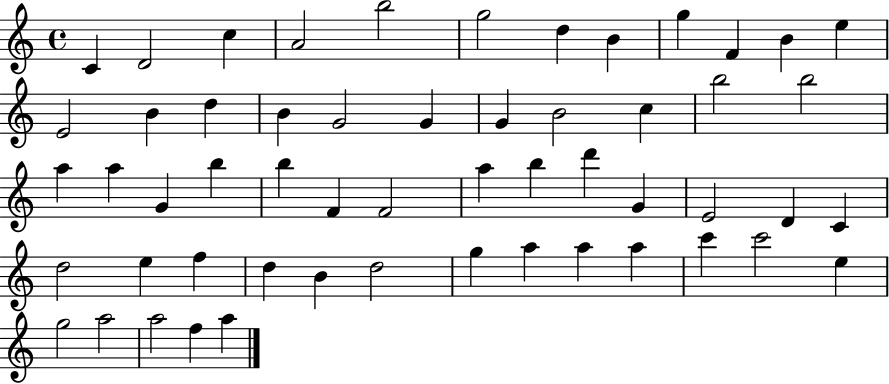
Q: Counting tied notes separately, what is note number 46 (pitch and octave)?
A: A5